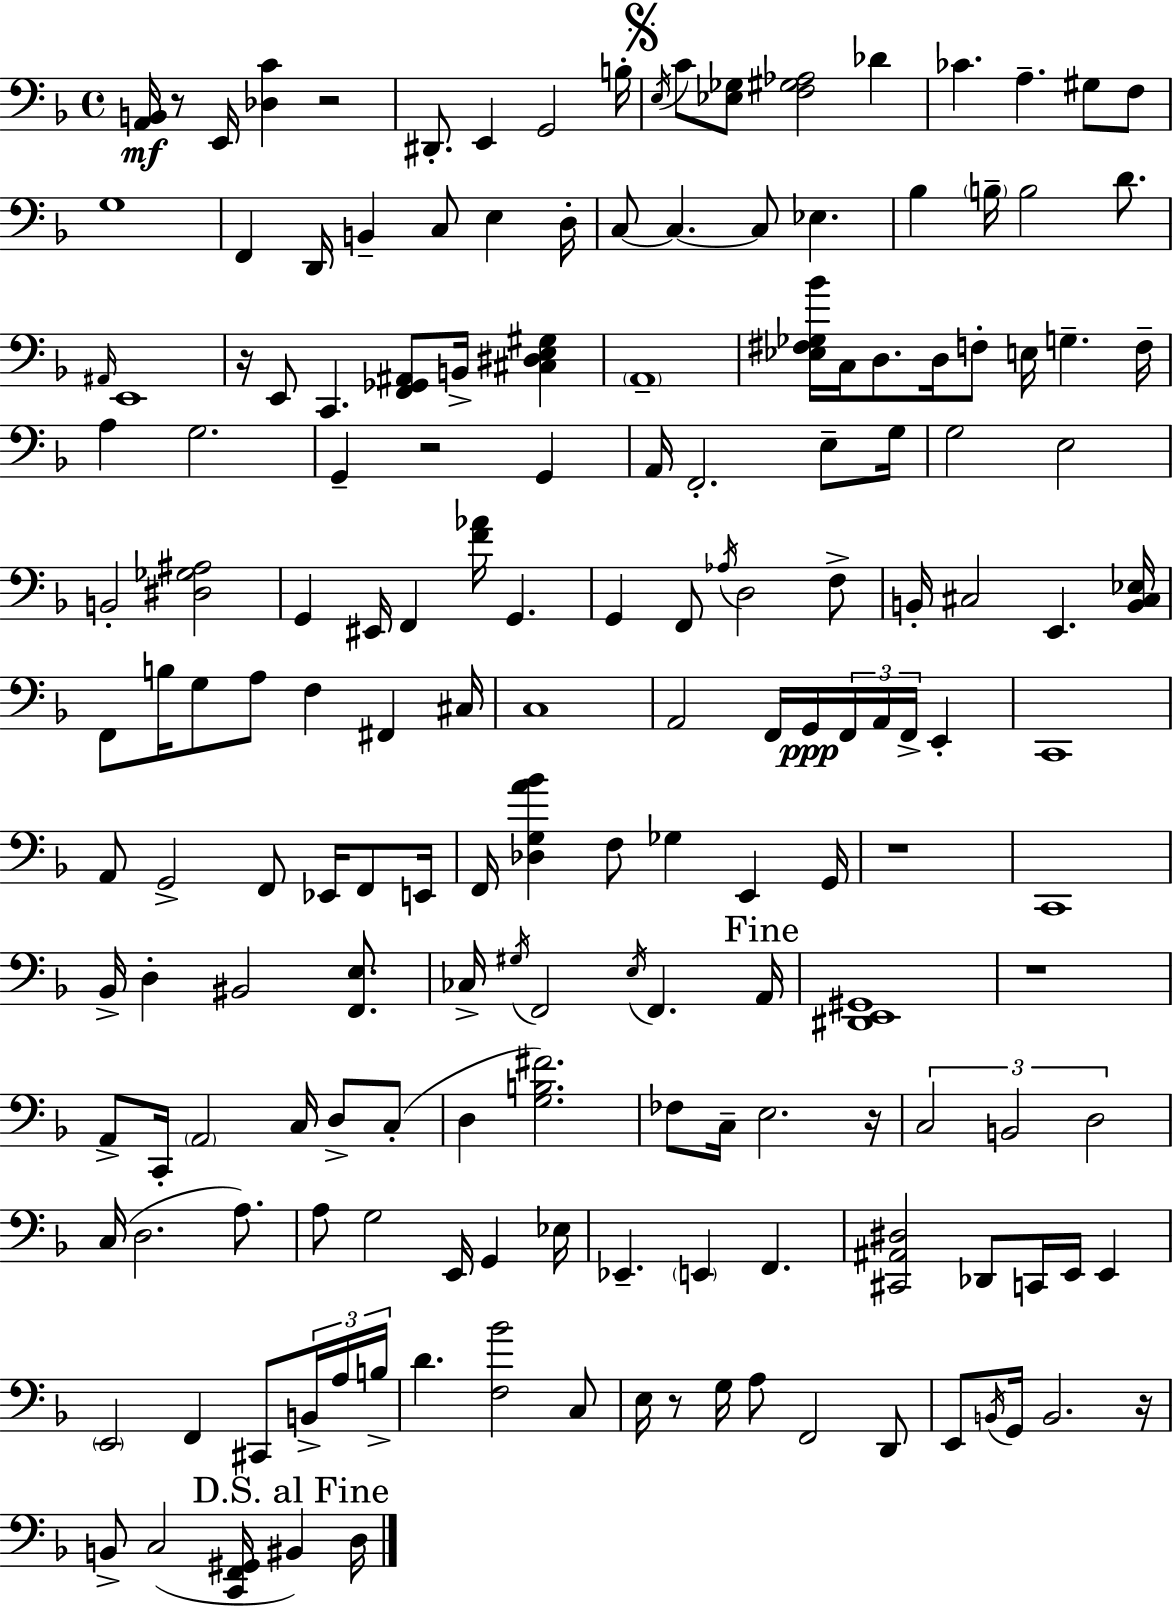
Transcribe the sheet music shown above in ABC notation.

X:1
T:
M:C
L:1/8
K:F clef=bass
!mf![A,,=B,,]/2 z E,,/2 [_D,C]2 z4 | .^D,,3/2 E,,2 G,,4 .=B,/2 !segno!| {/E,/2} C [_E,_G,] [F,^G,_A,]4 _D2 | _C3 !tenuto!A,3 ^G, F, |
G,8 | F,,2 D,,/2 !tenuto!=B,,2 C, E,2 .D,/2 | C,- C,3- C, _E,3 | B,2 !tenuto!=B,/2 =B,4 D3/2 |
{^A,,/2} E,,8 | z/2 E,, C,,3 [F,,_G,,^A,,] !accent!=B,,/2 [^C,^D,E,^G,]2 | !tenuto!A,,8 | [_E,^F,_G,B]/2 C,/2 D,3/2 D,/2 .=F, =E,/2 !tenuto!=G,3 !tenuto!=F,/2 |
A,2 G,6 | !tenuto!G,,2 z4 G,,2 | A,,/2 .F,,6 !tenuto!E, G,/2 | G,4 E,4 |
.=B,,4 [^D,_G,^A,]4 | G,,2 ^E,,/2 F,,2 [F_A]/2 G,,3 | G,,2 F,, {/_A,/2} D,4 !accent!F, | .=B,,/2 ^C,4 E,,3 [=B,,^C,_E,]/2 |
F,, =B,/2 G, A, F,2 ^F,,2 ^C,/2 | C,8 | A,,4 F,,/2 !ppp!G,,/2 (3F,,/2 A,,/2 !accent!F,,/2 .E,,2 | C,,8 |
A,, !accent!G,,4 F,, _E,,/2 F,, =E,,/2 | F,,/2 [_D,G,AB]2 F, _G,2 E,,2 =G,,/2 | z8 | C,,8 |
!accent!B,,/2 .D,2 ^B,,4 [F,,E,]3/2 | !accent!_C,/2 {/^G,/2} F,,4 {/E,/2} F,,3 A,,/2 "^Fine"| [^D,,E,,^G,,]8 | z8 |
!accent!A,, .C,,/2 A,,4 C,/2 !accent!D, (.C, | D,2 [G,=B,^F]6) | _F, !tenuto!C,/2 E,6 z/2 | (3C,4 =B,,4 D,4 |
(C,/2 D,6 A,3/2) | A, G,4 E,,/2 G,,2 _E,/2 | !tenuto!_E,,3 =E,,2 F,,3 | [^C,,^A,,^D,]4 _D,, =C,,/2 E,,/2 E,,2 |
E,,4 F,,2 ^C,, (3!accent!=B,,/2 A,/2 !accent!=B,/2 | D3 [F,B]4 C, | E,/2 z G,/2 A, F,,4 D,, | E,, {/=B,,/2} G,,/2 =B,,6 z/2 |
!accent!=B,, (C,4 [C,,F,,^G,,]/2 ^B,,2) D,/2 "^D.S. al Fine"|]